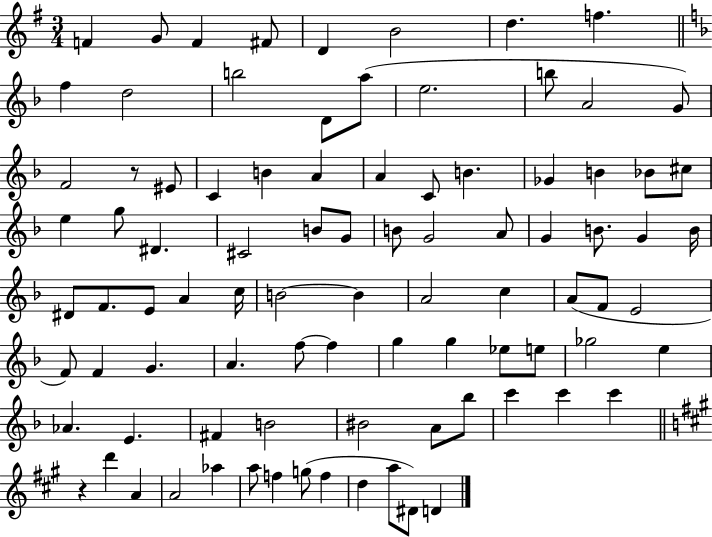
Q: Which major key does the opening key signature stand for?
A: G major